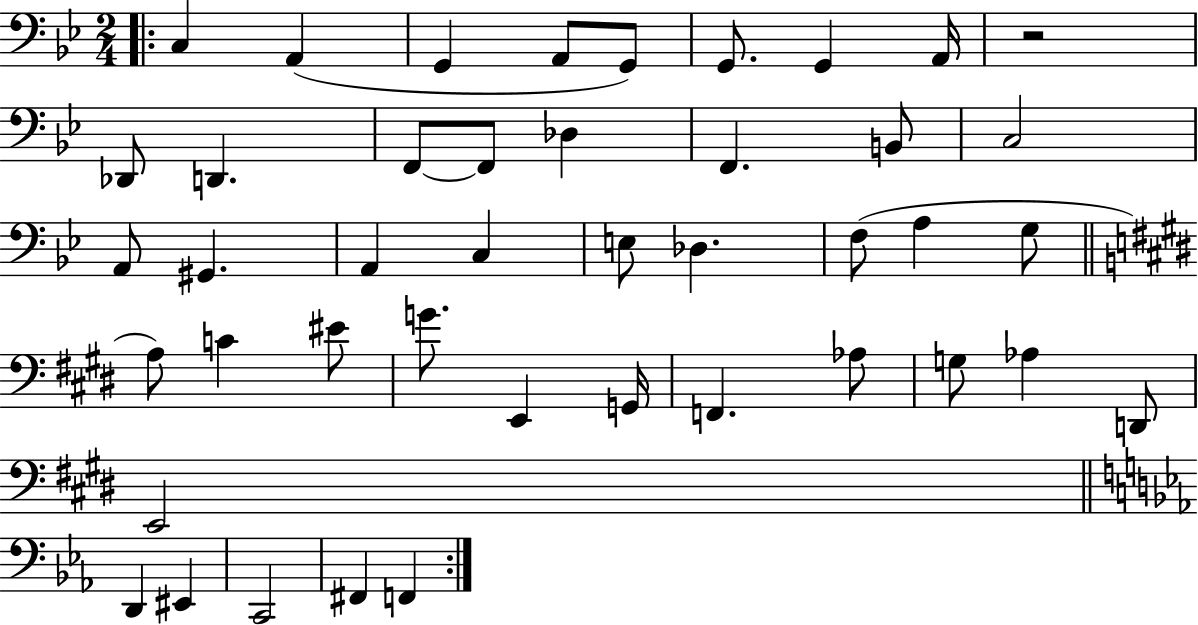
C3/q A2/q G2/q A2/e G2/e G2/e. G2/q A2/s R/h Db2/e D2/q. F2/e F2/e Db3/q F2/q. B2/e C3/h A2/e G#2/q. A2/q C3/q E3/e Db3/q. F3/e A3/q G3/e A3/e C4/q E#4/e G4/e. E2/q G2/s F2/q. Ab3/e G3/e Ab3/q D2/e E2/h D2/q E#2/q C2/h F#2/q F2/q